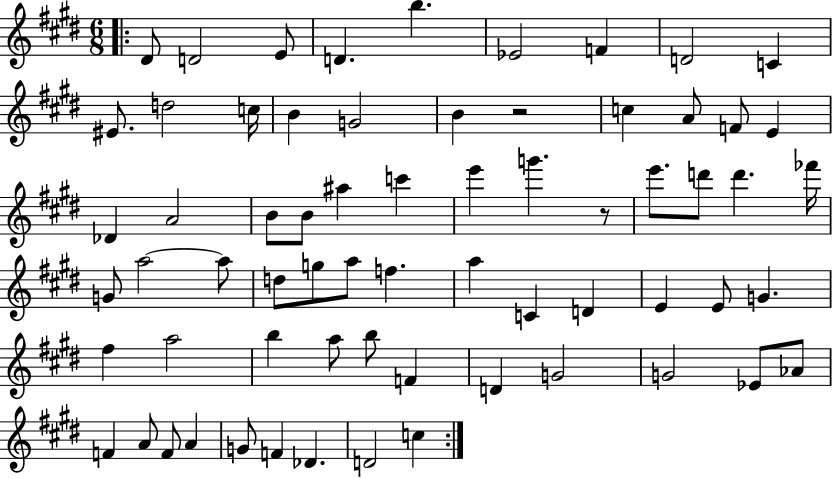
D#4/e D4/h E4/e D4/q. B5/q. Eb4/h F4/q D4/h C4/q E#4/e. D5/h C5/s B4/q G4/h B4/q R/h C5/q A4/e F4/e E4/q Db4/q A4/h B4/e B4/e A#5/q C6/q E6/q G6/q. R/e E6/e. D6/e D6/q. Fb6/s G4/e A5/h A5/e D5/e G5/e A5/e F5/q. A5/q C4/q D4/q E4/q E4/e G4/q. F#5/q A5/h B5/q A5/e B5/e F4/q D4/q G4/h G4/h Eb4/e Ab4/e F4/q A4/e F4/e A4/q G4/e F4/q Db4/q. D4/h C5/q